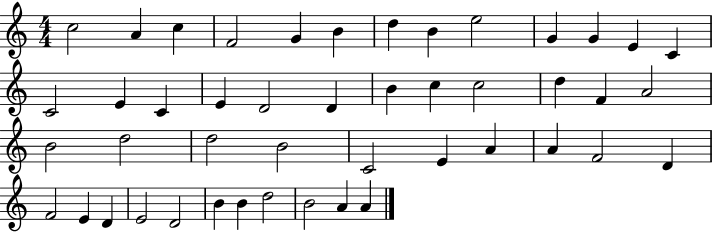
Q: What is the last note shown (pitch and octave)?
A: A4